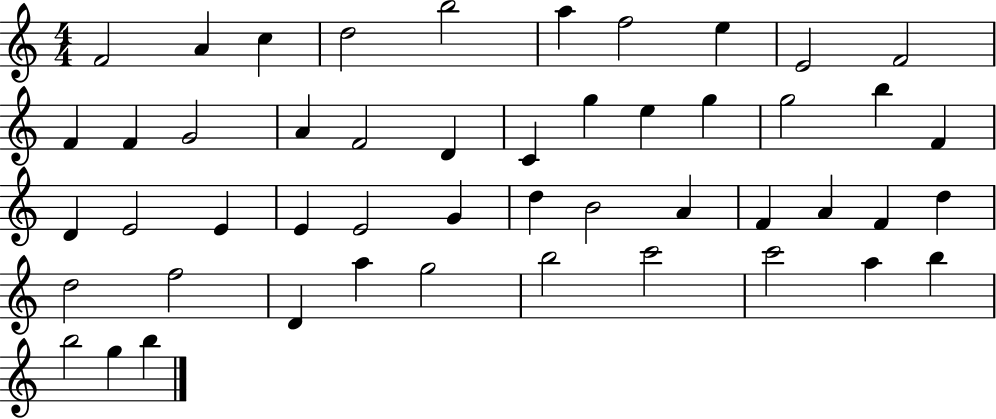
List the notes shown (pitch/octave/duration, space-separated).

F4/h A4/q C5/q D5/h B5/h A5/q F5/h E5/q E4/h F4/h F4/q F4/q G4/h A4/q F4/h D4/q C4/q G5/q E5/q G5/q G5/h B5/q F4/q D4/q E4/h E4/q E4/q E4/h G4/q D5/q B4/h A4/q F4/q A4/q F4/q D5/q D5/h F5/h D4/q A5/q G5/h B5/h C6/h C6/h A5/q B5/q B5/h G5/q B5/q